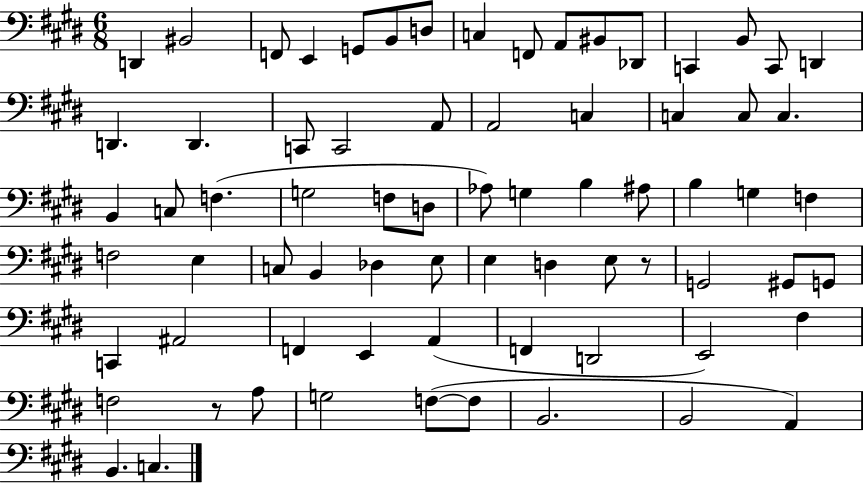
{
  \clef bass
  \numericTimeSignature
  \time 6/8
  \key e \major
  d,4 bis,2 | f,8 e,4 g,8 b,8 d8 | c4 f,8 a,8 bis,8 des,8 | c,4 b,8 c,8 d,4 | \break d,4. d,4. | c,8 c,2 a,8 | a,2 c4 | c4 c8 c4. | \break b,4 c8 f4.( | g2 f8 d8 | aes8) g4 b4 ais8 | b4 g4 f4 | \break f2 e4 | c8 b,4 des4 e8 | e4 d4 e8 r8 | g,2 gis,8 g,8 | \break c,4 ais,2 | f,4 e,4 a,4( | f,4 d,2 | e,2) fis4 | \break f2 r8 a8 | g2 f8~( f8 | b,2. | b,2 a,4) | \break b,4. c4. | \bar "|."
}